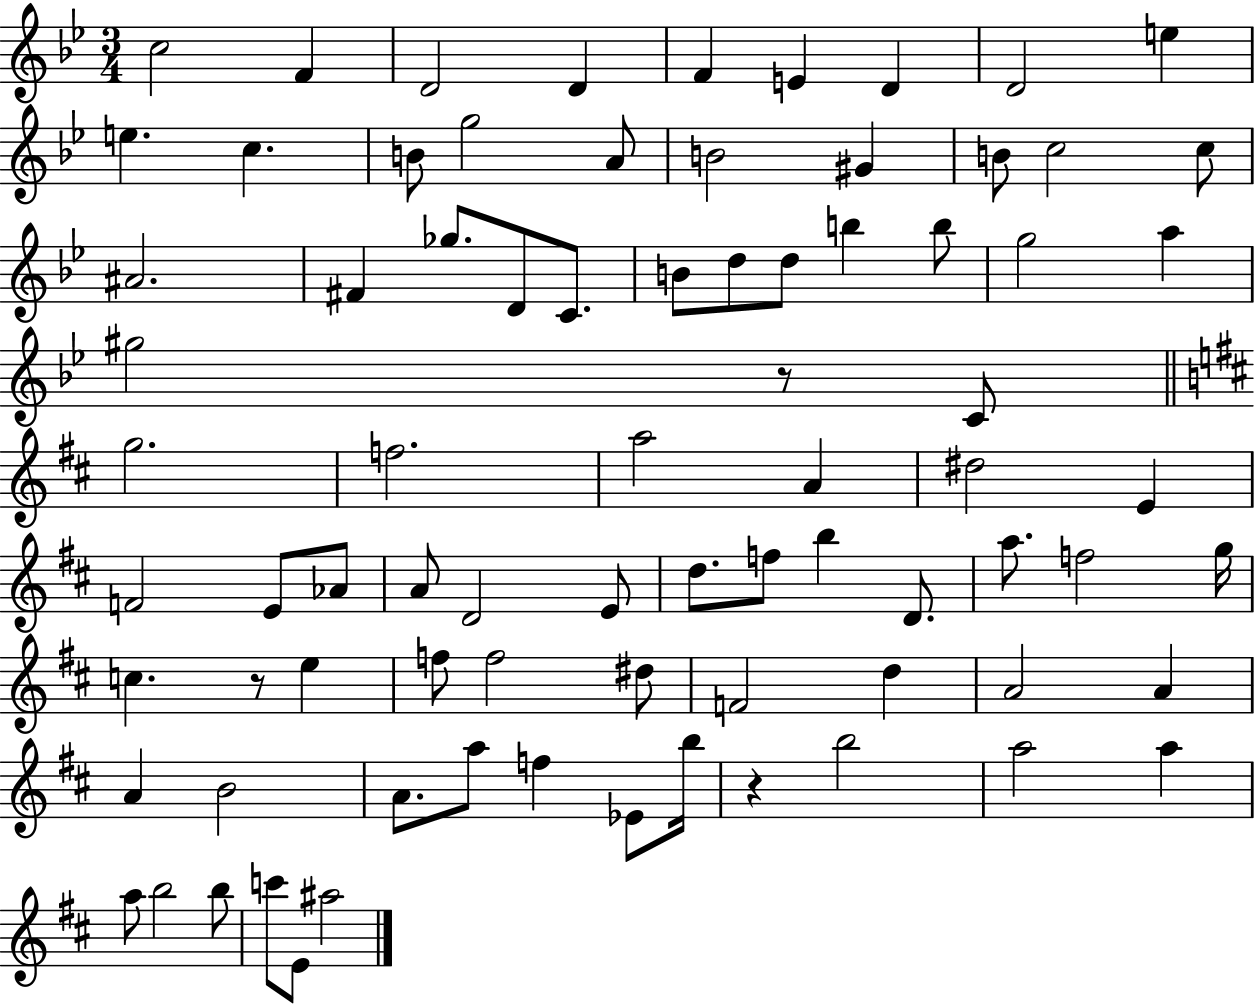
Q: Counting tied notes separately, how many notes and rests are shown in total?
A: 80